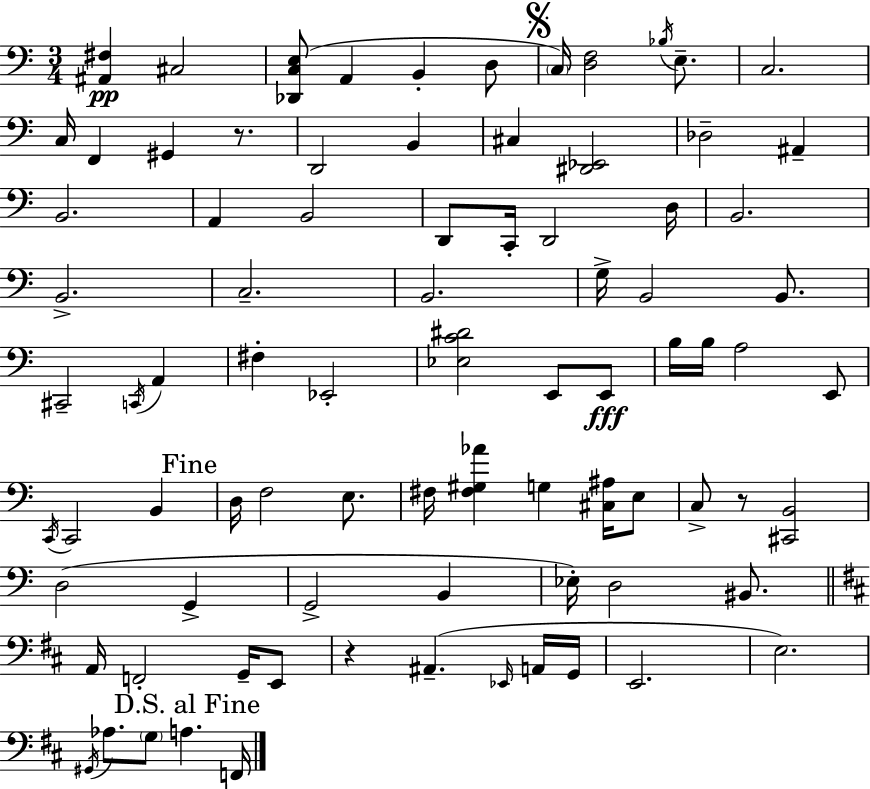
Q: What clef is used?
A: bass